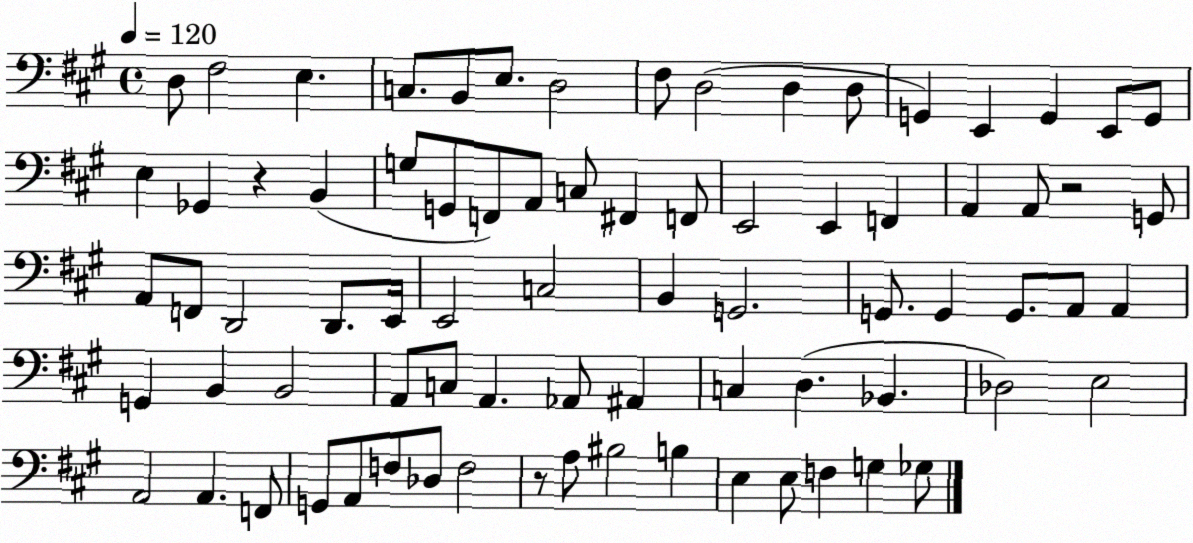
X:1
T:
M:C
L:1/8
Q:1/4=120
K:A clef=bass
D, F,4 E,3 | =C,3/2 B,, E,3/2 D,4 | F, (D,4 D,2 D, | =G,,2) E,,2 =G,,2 E,, =G,, |
E,2 _G,,2 z2 (B,,2 | =G, =G,, =F,,) A,, =C, ^F,,2 =F,, | E,,4 E,,2 =F,,2 | A,,2 A,, z4 =G,, |
A,, =F,, D,,4 D,,3/2 E,,/2 | E,,4 =C,4 | B,,2 =G,,6 | =G,,3/2 =G,,2 =G,,3/2 A,, A,,2 |
=G,,2 B,,2 B,,4 | A,, =C, A,,3 _A,, ^A,,2 | =C,2 (D,3 _B,,3 | _D,4) E,4 |
A,,4 A,,3 =F,, | =G,, A,, =F, _D, =F,4 | z A, ^B,4 =B,2 | E,2 E, =F,2 =G,2 _G, |]